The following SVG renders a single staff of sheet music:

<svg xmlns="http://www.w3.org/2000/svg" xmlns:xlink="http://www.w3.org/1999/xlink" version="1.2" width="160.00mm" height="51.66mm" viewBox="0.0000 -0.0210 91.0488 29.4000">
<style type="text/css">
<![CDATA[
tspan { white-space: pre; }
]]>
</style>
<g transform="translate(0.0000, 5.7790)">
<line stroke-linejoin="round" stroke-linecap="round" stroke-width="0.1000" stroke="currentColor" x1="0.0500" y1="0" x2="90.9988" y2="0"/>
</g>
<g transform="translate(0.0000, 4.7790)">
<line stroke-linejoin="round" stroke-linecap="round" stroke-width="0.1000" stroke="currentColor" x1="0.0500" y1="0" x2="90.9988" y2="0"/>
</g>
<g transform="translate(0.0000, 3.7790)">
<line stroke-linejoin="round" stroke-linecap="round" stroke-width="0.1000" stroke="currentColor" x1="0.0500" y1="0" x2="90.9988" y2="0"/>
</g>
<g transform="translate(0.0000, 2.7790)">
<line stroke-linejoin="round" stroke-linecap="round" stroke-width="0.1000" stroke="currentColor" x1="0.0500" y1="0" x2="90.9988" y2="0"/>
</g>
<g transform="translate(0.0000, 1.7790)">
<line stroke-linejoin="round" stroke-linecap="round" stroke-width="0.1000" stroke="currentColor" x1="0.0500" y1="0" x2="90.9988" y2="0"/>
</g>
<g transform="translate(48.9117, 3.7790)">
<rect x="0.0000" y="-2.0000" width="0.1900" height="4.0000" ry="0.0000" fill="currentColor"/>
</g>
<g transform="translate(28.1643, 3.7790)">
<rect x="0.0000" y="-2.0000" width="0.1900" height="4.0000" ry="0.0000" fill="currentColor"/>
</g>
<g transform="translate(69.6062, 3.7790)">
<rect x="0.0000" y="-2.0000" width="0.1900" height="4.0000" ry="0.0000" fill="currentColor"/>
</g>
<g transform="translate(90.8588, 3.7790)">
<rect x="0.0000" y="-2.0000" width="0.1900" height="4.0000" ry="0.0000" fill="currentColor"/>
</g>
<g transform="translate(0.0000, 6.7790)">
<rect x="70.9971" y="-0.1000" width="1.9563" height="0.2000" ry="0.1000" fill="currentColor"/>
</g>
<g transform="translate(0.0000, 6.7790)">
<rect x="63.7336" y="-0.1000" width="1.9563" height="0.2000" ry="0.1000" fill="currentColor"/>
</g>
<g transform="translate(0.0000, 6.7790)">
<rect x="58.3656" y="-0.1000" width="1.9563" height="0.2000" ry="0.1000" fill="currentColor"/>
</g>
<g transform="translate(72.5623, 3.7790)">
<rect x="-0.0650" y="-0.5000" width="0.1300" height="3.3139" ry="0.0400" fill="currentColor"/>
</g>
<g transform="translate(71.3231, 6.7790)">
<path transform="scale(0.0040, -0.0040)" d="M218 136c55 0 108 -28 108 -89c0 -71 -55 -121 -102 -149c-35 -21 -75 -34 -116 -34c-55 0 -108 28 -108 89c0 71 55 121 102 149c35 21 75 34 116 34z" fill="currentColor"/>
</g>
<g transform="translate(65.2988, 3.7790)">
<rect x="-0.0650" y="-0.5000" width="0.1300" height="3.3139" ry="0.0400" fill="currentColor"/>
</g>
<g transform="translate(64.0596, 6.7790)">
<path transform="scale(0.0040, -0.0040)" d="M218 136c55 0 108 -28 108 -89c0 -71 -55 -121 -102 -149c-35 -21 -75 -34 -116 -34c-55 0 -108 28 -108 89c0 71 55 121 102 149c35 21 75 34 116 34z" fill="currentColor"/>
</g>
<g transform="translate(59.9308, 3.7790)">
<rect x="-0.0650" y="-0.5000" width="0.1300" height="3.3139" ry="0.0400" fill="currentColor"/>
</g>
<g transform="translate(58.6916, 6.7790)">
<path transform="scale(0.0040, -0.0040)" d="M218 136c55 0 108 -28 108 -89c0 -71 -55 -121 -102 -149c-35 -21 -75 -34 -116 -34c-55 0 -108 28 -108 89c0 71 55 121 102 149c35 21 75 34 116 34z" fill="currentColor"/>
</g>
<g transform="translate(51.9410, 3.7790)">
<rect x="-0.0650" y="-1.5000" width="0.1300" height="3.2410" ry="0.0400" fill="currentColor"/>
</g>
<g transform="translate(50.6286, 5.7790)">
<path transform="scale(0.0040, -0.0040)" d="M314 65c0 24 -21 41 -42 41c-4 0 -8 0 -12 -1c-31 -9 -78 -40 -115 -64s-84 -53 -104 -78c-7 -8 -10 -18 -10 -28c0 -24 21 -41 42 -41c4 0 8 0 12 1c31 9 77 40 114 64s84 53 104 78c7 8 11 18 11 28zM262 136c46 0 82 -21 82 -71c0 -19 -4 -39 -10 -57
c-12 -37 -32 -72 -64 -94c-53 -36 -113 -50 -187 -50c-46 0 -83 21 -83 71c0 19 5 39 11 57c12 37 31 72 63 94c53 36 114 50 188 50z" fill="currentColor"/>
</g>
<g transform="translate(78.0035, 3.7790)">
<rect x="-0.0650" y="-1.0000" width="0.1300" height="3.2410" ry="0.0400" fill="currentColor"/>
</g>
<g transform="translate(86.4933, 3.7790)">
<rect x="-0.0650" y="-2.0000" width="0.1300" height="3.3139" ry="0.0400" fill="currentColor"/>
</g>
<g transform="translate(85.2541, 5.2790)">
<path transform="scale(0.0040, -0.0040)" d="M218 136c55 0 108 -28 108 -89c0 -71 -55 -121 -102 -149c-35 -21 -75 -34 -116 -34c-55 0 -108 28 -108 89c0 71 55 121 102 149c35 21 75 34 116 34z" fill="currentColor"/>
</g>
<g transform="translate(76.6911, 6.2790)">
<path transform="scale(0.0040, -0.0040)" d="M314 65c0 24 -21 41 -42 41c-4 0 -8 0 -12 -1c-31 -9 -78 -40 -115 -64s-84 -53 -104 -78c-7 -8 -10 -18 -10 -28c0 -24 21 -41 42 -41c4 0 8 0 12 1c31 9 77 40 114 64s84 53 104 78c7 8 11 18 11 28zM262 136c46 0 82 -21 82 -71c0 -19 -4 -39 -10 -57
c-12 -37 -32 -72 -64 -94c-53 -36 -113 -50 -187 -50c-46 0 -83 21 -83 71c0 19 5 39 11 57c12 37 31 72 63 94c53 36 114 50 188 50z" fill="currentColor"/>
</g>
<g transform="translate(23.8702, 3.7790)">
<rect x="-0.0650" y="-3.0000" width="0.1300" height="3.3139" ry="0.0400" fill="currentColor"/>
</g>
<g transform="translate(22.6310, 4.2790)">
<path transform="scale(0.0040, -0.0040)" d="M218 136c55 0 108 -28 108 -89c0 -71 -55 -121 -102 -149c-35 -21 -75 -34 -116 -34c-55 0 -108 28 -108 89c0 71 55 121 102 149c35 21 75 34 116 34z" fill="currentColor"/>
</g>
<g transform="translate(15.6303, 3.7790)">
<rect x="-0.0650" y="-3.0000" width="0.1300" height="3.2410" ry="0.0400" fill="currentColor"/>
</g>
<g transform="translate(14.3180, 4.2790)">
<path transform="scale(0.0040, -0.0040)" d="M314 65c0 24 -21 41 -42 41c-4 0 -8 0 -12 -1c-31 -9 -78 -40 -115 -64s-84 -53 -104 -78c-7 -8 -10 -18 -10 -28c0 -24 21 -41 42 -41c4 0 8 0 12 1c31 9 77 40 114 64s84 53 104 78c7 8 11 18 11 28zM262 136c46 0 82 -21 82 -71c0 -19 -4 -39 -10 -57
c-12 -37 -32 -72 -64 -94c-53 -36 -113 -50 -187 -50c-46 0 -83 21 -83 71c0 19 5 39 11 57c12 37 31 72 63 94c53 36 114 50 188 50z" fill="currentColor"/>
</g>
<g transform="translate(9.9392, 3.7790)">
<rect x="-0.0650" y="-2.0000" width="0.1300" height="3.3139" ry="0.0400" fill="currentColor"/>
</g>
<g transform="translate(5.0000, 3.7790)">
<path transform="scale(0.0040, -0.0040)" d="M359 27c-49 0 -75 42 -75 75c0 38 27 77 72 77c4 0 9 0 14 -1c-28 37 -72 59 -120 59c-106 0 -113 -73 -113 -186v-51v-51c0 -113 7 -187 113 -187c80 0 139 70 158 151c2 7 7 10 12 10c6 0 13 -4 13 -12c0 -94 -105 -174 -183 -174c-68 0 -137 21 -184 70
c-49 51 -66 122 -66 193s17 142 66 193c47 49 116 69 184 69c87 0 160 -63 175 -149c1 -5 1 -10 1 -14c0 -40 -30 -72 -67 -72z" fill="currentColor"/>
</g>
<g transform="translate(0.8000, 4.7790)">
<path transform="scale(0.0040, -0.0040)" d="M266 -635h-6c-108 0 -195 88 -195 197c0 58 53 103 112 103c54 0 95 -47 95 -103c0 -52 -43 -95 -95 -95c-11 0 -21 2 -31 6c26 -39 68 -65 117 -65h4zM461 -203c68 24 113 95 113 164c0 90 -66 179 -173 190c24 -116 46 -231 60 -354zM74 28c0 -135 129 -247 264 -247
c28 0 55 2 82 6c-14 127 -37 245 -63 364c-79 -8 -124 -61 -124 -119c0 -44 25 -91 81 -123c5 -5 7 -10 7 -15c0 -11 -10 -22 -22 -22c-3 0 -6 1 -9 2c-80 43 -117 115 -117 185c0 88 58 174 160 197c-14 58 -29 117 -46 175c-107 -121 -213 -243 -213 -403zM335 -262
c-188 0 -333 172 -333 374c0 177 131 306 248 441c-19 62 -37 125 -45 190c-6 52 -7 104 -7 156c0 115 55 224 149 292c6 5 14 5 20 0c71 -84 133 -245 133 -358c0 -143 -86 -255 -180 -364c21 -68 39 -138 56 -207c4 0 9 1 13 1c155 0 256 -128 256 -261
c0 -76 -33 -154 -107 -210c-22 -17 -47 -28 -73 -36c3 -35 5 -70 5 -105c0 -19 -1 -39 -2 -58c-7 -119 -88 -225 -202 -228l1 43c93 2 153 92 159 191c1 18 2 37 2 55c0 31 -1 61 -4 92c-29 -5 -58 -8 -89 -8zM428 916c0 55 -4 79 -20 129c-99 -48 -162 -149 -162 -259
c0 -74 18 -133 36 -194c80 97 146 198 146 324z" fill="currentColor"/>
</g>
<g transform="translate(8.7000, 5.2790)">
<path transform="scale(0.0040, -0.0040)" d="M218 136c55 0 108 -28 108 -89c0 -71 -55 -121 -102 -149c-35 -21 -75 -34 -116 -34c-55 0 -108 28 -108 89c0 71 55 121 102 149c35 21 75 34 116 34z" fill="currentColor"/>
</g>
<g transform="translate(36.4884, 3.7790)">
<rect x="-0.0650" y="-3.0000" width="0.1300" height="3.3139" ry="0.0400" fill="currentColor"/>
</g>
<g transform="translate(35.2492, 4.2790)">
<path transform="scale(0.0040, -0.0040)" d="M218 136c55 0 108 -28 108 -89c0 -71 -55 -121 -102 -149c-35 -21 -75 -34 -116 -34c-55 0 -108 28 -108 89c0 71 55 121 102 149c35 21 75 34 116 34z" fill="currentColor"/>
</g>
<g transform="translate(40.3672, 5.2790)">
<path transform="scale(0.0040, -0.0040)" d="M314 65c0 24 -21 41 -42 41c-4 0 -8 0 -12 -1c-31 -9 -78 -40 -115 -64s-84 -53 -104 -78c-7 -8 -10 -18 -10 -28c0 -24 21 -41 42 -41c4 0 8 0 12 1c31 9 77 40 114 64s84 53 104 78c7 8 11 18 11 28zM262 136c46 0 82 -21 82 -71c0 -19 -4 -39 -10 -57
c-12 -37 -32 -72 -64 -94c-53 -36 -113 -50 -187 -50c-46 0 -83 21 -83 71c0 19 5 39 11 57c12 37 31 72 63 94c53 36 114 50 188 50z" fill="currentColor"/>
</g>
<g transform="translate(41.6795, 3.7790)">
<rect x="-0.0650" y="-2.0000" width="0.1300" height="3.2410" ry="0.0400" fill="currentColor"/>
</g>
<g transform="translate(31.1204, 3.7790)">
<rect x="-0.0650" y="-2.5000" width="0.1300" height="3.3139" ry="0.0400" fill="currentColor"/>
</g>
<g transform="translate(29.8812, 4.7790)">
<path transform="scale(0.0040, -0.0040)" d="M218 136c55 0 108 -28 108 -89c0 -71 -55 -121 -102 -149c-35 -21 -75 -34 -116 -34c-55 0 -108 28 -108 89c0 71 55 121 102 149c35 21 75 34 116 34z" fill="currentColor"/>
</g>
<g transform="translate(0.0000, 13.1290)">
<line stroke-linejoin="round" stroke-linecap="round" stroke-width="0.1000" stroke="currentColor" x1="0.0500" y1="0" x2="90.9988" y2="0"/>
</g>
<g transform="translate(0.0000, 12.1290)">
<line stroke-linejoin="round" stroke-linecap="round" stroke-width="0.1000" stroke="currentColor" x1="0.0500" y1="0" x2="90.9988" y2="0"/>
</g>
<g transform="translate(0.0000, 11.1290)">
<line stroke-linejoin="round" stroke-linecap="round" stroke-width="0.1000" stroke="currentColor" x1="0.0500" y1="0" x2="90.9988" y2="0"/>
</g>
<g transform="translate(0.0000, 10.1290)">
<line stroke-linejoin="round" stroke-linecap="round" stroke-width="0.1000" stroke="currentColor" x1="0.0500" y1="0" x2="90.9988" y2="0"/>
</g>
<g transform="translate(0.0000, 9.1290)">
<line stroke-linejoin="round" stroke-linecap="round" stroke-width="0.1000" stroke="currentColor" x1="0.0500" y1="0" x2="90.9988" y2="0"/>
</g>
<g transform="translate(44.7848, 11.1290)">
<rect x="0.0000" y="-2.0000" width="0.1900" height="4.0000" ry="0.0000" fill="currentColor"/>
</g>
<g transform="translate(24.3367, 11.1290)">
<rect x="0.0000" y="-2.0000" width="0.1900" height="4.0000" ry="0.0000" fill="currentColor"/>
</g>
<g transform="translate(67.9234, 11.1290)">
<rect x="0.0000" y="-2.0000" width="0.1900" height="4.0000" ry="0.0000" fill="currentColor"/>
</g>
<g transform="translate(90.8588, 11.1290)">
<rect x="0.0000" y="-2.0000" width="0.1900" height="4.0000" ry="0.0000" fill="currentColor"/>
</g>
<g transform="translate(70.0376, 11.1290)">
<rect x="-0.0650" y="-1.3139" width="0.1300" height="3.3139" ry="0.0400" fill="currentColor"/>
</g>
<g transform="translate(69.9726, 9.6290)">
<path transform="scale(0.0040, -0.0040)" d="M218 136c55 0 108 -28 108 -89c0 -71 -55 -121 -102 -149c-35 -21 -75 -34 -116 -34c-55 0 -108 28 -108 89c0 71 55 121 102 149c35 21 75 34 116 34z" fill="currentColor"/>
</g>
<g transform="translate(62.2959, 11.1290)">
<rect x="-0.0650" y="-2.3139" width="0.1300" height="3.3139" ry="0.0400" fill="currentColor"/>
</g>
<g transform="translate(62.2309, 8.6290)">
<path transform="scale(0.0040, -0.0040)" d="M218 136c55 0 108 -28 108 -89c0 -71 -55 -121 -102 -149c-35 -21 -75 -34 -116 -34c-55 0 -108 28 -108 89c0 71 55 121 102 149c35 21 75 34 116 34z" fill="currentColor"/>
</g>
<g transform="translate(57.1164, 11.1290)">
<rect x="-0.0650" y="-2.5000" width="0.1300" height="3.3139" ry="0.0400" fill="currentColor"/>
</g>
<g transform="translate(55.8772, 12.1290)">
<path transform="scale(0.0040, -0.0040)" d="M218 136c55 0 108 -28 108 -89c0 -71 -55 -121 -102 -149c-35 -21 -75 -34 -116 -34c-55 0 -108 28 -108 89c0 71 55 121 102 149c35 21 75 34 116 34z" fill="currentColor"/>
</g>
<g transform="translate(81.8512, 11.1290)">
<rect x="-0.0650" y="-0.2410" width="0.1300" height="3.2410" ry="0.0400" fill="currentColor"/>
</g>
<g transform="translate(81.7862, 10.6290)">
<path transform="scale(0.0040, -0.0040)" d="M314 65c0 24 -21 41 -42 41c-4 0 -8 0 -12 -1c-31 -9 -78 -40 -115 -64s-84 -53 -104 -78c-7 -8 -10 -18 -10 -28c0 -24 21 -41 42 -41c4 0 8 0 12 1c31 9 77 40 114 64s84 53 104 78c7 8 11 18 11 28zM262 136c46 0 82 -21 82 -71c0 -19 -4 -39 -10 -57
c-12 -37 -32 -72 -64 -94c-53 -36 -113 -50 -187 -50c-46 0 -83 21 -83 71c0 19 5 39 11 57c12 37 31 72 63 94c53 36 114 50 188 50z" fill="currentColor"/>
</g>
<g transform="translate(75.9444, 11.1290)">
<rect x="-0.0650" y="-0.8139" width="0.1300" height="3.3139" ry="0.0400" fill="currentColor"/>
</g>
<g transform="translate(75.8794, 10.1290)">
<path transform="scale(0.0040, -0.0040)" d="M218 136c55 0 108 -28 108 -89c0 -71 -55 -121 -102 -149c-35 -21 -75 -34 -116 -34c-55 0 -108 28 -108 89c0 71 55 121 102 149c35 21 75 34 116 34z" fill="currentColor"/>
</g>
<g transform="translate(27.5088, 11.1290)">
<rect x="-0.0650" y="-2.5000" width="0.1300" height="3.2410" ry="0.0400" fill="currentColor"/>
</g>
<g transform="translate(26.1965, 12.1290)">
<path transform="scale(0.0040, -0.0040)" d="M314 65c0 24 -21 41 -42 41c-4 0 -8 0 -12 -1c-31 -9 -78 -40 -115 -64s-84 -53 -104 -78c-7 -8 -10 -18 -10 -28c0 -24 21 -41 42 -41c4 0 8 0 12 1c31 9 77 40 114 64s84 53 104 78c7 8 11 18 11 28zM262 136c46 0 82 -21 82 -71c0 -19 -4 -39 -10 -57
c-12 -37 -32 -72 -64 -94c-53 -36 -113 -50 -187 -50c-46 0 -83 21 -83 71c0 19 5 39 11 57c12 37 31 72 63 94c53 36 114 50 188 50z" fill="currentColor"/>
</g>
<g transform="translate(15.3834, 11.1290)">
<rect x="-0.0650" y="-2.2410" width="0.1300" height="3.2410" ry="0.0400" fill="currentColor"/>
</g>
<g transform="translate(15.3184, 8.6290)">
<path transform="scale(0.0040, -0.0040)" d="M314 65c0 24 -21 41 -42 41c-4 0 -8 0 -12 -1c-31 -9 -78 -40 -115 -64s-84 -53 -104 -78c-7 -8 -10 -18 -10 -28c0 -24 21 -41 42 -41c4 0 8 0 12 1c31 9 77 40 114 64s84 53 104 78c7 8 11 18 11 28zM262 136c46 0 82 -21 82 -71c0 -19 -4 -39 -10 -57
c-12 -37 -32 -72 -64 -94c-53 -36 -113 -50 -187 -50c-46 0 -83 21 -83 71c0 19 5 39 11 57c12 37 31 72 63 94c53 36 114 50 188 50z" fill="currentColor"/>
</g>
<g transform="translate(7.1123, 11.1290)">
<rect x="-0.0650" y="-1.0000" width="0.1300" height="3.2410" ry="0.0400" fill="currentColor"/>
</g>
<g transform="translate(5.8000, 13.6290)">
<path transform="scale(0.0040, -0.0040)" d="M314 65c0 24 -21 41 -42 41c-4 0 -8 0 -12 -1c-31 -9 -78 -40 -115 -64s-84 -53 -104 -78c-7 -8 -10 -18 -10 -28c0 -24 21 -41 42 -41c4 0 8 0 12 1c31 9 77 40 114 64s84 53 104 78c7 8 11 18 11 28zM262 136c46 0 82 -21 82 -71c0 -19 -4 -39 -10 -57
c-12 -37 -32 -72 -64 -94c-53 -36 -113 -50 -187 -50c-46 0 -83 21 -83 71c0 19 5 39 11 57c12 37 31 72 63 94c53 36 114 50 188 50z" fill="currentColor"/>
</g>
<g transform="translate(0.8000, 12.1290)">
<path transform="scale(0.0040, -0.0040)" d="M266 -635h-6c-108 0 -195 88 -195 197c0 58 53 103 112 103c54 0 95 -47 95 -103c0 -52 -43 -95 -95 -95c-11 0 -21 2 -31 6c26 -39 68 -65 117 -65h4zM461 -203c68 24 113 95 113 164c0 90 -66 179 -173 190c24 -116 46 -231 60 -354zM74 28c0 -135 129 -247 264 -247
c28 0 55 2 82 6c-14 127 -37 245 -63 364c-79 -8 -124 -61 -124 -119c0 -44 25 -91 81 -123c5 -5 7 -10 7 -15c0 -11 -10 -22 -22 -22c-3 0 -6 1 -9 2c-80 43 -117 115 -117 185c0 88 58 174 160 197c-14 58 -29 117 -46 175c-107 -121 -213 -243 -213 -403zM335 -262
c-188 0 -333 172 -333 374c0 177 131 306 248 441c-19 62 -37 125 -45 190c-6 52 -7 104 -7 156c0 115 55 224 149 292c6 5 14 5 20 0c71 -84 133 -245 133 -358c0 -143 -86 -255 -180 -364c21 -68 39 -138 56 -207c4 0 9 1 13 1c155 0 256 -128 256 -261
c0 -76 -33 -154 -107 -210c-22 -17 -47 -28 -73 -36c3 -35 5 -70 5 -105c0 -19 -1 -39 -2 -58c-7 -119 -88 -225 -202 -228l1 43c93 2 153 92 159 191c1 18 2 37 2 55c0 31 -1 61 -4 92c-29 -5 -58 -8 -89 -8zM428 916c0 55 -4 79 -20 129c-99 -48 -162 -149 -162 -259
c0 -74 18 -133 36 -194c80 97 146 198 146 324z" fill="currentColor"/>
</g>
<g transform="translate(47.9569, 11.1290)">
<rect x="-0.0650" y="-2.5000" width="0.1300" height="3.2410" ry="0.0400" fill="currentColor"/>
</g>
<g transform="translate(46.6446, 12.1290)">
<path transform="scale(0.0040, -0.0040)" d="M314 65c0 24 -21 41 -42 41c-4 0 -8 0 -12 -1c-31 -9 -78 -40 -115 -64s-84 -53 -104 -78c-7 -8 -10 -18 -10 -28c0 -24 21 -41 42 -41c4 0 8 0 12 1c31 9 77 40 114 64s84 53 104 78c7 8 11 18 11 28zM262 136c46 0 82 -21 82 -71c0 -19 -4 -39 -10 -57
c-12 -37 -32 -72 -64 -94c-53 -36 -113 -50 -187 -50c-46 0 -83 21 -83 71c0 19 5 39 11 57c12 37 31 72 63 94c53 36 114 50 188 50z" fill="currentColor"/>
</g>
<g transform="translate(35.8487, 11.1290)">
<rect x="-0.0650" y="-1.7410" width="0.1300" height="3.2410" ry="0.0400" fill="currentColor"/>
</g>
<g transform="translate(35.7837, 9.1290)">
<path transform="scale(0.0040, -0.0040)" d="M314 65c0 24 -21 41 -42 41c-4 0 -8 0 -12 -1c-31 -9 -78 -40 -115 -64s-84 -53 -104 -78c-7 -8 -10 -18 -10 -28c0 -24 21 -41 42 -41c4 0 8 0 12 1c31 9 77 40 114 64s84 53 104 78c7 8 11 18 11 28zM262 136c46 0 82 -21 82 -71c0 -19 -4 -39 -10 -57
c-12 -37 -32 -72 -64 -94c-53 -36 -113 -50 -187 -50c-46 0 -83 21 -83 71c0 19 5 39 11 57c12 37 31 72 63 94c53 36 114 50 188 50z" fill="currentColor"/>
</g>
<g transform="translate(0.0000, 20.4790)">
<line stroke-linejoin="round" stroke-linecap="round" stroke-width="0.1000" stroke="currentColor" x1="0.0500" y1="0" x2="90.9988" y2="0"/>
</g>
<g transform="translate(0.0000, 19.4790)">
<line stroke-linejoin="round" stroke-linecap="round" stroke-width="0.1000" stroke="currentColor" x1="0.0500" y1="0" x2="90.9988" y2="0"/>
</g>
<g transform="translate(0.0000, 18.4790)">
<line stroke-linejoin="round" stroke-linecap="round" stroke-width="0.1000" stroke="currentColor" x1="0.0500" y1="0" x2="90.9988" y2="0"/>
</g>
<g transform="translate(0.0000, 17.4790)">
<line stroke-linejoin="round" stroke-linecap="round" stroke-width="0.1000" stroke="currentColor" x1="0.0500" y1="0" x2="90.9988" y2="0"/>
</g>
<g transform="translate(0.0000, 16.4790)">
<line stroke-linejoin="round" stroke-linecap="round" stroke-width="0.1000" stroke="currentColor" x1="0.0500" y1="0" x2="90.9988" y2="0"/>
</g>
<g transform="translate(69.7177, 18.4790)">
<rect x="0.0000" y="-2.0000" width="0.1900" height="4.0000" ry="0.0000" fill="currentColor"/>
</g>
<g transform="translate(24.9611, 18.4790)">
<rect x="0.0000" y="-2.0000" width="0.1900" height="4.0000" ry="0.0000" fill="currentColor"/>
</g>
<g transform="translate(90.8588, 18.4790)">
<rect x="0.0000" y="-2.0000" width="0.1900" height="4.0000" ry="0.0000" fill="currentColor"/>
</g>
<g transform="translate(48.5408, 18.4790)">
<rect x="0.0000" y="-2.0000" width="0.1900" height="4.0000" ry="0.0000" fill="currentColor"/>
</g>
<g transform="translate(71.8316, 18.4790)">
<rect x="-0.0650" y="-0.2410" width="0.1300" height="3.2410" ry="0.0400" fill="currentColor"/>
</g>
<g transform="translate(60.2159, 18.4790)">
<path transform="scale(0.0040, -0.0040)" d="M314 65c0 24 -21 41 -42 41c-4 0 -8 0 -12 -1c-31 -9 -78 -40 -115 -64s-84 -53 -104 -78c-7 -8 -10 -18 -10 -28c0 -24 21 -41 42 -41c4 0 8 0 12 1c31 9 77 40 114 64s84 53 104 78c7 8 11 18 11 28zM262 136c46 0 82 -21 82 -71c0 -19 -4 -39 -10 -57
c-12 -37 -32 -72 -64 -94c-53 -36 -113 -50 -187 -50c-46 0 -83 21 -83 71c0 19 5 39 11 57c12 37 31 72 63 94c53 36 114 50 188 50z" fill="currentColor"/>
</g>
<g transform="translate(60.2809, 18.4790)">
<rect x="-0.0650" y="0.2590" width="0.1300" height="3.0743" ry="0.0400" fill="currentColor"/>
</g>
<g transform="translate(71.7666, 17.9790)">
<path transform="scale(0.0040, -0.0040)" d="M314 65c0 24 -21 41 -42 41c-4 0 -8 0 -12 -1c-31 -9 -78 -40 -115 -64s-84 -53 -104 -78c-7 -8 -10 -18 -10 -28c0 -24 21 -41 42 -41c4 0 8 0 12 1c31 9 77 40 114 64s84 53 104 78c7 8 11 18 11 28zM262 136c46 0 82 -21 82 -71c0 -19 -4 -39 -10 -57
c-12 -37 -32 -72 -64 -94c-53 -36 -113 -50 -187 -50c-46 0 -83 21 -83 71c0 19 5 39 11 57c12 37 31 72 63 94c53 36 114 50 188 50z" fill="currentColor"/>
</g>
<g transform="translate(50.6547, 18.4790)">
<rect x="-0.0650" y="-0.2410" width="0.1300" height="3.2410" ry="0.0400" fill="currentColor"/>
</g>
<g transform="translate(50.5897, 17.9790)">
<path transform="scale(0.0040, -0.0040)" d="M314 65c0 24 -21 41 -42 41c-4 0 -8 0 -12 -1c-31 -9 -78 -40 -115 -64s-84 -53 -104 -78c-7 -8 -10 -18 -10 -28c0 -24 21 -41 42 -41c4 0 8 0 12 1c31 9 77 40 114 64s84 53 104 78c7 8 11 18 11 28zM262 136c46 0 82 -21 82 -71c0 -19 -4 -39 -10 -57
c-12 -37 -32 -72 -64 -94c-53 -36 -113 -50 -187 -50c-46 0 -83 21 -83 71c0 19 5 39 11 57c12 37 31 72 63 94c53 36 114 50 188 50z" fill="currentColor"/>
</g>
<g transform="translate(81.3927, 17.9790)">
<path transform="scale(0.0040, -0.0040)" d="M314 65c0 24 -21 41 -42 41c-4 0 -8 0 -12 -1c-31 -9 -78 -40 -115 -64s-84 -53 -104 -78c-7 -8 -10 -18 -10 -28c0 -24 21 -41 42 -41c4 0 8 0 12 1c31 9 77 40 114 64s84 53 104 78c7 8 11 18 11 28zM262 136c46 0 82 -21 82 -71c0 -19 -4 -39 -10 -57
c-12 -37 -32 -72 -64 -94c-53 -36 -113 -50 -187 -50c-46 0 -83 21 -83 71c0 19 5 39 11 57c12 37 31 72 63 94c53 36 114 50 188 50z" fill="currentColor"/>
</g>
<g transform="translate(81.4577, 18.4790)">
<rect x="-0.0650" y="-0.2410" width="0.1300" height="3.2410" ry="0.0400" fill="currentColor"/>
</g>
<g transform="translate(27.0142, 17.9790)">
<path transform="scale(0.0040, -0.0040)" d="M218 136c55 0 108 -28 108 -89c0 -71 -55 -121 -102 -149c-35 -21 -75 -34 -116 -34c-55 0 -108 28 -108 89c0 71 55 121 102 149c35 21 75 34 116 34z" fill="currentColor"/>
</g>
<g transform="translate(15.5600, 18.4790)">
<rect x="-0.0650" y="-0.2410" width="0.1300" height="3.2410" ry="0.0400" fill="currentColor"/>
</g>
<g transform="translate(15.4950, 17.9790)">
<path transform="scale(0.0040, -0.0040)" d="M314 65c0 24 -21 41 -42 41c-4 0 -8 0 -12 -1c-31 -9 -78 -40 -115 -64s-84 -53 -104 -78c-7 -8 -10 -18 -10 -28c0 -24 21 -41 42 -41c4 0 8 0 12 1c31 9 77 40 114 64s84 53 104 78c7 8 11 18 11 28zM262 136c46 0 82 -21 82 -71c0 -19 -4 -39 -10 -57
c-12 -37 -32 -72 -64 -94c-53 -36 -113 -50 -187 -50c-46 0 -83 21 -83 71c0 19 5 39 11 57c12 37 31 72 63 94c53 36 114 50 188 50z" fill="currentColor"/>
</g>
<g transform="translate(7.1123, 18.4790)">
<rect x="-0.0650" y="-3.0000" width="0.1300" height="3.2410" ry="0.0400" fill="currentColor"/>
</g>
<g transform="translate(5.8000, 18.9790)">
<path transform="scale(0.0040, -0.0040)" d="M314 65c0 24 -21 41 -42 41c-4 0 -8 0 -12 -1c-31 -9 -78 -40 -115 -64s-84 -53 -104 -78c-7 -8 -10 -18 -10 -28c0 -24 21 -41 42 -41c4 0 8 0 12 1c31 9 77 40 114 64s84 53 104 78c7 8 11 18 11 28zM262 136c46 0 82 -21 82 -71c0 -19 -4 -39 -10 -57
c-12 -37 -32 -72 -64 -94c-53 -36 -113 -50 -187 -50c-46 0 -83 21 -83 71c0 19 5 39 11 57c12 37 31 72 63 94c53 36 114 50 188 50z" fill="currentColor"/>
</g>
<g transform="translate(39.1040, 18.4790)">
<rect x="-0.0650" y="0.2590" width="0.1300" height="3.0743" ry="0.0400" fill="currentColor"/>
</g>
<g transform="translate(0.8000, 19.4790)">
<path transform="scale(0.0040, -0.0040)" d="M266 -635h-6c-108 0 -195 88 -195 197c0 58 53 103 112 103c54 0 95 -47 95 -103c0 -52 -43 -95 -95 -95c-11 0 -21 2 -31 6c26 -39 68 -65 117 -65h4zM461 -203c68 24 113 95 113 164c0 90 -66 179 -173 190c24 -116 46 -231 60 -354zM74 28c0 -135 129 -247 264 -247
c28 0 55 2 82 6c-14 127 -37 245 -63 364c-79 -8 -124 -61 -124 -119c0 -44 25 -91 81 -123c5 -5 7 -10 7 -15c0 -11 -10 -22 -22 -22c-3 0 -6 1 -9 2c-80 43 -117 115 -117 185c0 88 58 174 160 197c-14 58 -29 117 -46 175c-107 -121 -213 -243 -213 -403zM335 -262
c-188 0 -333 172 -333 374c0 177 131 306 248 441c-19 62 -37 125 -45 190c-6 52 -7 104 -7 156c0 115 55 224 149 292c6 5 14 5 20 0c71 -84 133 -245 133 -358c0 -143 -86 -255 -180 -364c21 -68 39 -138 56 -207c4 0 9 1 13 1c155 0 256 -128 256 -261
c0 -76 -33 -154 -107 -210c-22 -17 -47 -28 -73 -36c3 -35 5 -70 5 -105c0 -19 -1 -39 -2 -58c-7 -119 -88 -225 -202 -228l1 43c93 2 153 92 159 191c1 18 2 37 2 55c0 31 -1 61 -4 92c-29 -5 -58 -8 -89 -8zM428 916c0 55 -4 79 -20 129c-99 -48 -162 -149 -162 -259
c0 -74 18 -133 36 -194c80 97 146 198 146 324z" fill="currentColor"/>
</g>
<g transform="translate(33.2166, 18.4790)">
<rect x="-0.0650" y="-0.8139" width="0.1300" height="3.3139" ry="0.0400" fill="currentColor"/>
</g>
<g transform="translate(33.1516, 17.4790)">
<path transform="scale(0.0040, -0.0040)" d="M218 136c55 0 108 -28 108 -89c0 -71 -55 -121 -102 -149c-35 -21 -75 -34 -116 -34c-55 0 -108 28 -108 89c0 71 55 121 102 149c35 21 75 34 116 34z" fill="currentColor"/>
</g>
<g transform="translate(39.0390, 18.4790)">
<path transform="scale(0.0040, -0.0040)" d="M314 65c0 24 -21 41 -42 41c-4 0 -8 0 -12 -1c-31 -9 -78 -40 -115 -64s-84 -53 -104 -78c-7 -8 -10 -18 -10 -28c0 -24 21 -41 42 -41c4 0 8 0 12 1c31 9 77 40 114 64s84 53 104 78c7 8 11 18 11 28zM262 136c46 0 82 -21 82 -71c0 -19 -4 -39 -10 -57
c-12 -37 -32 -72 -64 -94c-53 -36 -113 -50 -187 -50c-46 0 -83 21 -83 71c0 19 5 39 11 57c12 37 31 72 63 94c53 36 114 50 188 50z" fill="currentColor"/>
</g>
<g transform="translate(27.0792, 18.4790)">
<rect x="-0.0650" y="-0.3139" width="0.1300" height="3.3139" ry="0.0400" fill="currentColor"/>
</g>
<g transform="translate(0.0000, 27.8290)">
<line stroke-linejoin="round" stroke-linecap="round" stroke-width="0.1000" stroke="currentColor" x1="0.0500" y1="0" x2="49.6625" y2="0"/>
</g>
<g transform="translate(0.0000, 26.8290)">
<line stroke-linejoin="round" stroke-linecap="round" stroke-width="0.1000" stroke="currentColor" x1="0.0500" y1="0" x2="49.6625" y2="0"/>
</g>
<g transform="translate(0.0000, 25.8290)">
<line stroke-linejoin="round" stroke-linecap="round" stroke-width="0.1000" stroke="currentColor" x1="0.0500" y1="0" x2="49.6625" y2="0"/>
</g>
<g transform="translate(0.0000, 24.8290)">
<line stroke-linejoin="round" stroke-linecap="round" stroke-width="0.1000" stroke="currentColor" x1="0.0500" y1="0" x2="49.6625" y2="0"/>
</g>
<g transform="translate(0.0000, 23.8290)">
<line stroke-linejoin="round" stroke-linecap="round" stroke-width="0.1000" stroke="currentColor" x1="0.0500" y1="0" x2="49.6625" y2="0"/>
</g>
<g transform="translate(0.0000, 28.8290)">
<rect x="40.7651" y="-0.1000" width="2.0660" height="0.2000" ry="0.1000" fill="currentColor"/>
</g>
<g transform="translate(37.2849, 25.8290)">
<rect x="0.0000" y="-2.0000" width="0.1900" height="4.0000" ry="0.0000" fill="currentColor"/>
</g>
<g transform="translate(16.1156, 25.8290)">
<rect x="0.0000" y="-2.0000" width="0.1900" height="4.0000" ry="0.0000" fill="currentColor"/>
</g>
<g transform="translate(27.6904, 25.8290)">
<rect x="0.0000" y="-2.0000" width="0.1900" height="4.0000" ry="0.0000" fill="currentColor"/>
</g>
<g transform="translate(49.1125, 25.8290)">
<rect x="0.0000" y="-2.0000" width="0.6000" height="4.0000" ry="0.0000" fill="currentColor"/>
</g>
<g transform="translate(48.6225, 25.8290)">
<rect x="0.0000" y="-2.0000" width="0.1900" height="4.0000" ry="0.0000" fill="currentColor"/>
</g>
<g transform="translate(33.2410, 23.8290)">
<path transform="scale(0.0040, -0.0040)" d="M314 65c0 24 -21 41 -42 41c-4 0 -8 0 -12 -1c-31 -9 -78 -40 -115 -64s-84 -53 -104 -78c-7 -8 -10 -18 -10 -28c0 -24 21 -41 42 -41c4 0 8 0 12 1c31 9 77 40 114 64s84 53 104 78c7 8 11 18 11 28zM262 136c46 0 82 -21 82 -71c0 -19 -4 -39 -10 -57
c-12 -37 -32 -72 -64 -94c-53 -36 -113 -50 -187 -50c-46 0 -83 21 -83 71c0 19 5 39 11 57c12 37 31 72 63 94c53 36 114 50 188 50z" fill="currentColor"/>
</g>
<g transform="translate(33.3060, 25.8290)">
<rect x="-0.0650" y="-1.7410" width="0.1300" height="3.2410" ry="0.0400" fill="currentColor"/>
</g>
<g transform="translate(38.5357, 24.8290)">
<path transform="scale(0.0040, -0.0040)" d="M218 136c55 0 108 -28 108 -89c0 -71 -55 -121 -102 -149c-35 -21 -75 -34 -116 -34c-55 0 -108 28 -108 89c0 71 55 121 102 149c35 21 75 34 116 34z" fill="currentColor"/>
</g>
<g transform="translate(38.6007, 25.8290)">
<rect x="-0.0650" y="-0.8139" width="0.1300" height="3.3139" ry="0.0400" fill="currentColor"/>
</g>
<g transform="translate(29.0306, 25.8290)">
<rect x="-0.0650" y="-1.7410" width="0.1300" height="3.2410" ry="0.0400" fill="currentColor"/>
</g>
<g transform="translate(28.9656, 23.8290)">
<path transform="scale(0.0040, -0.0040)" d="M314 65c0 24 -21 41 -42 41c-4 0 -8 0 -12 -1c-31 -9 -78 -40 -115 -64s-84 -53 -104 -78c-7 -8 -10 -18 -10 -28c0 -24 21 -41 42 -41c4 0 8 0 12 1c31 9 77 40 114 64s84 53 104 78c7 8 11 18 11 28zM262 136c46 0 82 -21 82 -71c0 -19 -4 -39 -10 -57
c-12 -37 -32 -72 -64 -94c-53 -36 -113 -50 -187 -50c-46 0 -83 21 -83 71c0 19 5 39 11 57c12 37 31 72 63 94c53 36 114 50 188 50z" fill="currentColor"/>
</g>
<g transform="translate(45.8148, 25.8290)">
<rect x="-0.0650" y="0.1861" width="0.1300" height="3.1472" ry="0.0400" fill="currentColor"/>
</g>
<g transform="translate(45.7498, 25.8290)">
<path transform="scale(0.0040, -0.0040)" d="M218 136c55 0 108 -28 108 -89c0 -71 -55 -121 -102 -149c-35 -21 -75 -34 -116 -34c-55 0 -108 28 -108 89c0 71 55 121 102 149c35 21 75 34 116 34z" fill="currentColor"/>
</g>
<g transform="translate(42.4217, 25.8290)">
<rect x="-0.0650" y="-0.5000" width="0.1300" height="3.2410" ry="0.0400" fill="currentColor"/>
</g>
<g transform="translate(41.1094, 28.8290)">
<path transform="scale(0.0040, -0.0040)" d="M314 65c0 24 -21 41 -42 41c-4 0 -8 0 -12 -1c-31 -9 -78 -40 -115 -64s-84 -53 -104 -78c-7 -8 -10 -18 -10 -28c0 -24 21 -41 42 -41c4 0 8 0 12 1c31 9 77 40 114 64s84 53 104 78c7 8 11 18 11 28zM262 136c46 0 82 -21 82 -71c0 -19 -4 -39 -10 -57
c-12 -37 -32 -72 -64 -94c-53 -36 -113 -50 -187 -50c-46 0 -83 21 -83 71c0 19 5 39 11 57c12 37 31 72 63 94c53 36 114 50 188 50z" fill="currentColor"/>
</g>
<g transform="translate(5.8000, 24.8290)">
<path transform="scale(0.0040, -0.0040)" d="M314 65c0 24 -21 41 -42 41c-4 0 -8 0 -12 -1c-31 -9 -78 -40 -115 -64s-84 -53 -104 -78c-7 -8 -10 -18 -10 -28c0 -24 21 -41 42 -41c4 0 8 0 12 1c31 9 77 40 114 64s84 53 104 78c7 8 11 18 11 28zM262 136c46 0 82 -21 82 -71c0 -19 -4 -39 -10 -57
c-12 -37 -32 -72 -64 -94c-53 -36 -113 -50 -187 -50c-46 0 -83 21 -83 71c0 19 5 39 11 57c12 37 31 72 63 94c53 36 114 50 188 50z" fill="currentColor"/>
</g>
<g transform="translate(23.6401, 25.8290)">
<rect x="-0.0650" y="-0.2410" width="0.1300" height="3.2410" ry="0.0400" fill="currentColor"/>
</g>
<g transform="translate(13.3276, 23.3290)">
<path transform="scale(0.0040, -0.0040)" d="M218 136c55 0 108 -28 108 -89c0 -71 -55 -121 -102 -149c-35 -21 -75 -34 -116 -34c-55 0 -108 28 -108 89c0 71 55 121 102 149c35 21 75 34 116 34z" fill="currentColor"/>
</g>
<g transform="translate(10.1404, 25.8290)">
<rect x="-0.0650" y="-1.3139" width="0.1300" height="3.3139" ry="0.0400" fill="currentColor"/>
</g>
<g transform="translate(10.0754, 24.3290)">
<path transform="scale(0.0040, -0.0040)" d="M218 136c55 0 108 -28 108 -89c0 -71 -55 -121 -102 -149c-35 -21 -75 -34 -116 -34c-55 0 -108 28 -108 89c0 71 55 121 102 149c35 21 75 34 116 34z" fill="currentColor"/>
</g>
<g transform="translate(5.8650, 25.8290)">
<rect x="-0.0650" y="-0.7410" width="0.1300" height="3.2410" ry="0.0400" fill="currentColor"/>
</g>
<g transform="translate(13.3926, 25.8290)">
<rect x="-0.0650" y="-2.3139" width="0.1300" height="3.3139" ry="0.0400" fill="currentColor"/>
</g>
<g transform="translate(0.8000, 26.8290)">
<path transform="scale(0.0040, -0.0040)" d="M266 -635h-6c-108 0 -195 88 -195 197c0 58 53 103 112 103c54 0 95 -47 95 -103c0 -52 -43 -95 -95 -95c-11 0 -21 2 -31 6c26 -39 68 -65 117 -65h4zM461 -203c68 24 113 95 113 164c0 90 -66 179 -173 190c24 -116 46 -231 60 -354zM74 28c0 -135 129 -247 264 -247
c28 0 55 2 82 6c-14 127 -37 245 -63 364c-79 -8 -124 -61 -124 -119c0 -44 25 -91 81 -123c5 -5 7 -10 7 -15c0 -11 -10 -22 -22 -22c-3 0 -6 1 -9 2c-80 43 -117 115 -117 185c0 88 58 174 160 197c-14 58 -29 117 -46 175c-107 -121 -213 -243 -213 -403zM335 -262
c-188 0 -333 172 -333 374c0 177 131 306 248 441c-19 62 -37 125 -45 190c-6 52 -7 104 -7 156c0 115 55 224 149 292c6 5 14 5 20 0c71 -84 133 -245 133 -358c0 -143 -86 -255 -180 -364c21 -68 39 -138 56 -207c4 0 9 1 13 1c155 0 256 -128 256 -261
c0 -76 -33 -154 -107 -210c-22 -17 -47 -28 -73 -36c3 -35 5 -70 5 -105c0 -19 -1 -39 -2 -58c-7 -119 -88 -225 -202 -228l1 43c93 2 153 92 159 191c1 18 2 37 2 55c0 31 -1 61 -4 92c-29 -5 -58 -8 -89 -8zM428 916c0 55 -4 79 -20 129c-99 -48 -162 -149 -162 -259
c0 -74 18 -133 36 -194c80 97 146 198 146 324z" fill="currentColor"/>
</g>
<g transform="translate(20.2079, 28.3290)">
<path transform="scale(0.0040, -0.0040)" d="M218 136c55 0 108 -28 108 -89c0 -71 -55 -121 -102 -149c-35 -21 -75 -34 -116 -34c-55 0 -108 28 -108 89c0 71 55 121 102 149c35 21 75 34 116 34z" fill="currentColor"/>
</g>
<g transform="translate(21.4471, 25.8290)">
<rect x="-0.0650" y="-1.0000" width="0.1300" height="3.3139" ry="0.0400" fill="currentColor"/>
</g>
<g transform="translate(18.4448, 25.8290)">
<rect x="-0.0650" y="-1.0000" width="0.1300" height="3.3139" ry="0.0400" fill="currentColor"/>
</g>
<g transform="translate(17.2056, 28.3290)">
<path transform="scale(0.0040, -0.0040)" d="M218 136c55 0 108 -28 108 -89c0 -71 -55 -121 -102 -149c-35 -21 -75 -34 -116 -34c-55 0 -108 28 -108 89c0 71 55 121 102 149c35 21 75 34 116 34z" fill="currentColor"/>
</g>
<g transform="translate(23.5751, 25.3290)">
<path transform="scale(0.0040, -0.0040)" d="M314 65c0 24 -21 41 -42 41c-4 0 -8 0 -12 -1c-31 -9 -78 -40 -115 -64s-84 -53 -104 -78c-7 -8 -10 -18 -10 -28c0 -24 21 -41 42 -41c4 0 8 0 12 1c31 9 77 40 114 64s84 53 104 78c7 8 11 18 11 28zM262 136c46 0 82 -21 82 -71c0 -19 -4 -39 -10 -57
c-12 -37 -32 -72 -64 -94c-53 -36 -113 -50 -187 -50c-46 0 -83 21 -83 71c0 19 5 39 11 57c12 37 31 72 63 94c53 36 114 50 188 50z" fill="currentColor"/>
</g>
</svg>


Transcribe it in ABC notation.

X:1
T:
M:C
L:1/8
K:C
F2 A4 A2 | G2 A2 F4 | E4 C2 C2 | C2 D4 F2 |
D4 g4 | G4 f4 | G4 G2 g2 | e2 d2 c4 |
A4 c4 | c2 d2 B4 | c4 B4 | c4 c4 |
d4 e2 g2 | D2 D2 c4 | f4 f4 | d2 C4 B2 |]